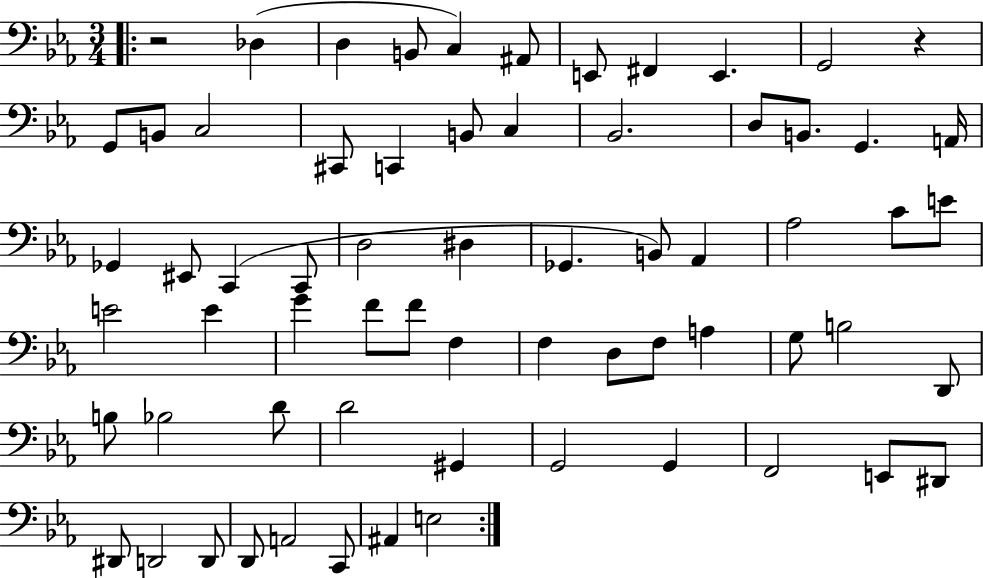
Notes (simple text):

R/h Db3/q D3/q B2/e C3/q A#2/e E2/e F#2/q E2/q. G2/h R/q G2/e B2/e C3/h C#2/e C2/q B2/e C3/q Bb2/h. D3/e B2/e. G2/q. A2/s Gb2/q E#2/e C2/q C2/e D3/h D#3/q Gb2/q. B2/e Ab2/q Ab3/h C4/e E4/e E4/h E4/q G4/q F4/e F4/e F3/q F3/q D3/e F3/e A3/q G3/e B3/h D2/e B3/e Bb3/h D4/e D4/h G#2/q G2/h G2/q F2/h E2/e D#2/e D#2/e D2/h D2/e D2/e A2/h C2/e A#2/q E3/h